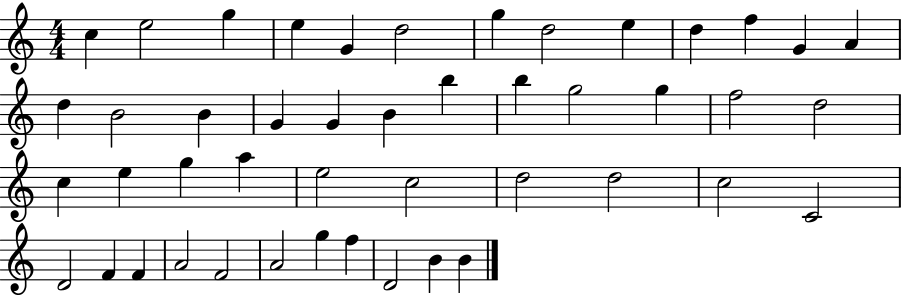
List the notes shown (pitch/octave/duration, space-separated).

C5/q E5/h G5/q E5/q G4/q D5/h G5/q D5/h E5/q D5/q F5/q G4/q A4/q D5/q B4/h B4/q G4/q G4/q B4/q B5/q B5/q G5/h G5/q F5/h D5/h C5/q E5/q G5/q A5/q E5/h C5/h D5/h D5/h C5/h C4/h D4/h F4/q F4/q A4/h F4/h A4/h G5/q F5/q D4/h B4/q B4/q